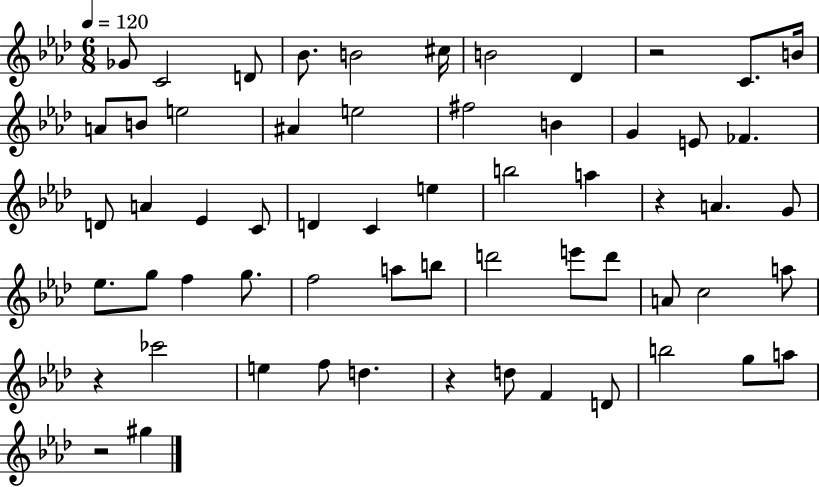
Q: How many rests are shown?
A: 5